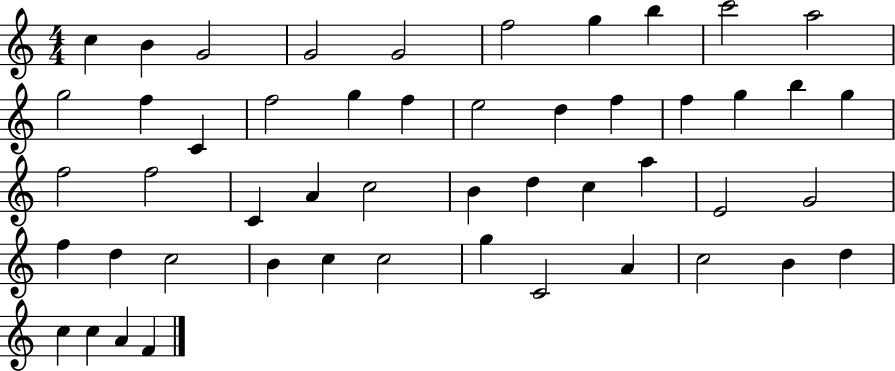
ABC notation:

X:1
T:
M:4/4
L:1/8
K:C
c2 B2 G4 | G4 G4 | f4 g2 b2 | c'4 a4 |
g4 f2 C2 | f4 g2 f2 | e4 d2 f2 | f2 g2 b2 g2 |
f4 f4 | C2 A2 c4 | B2 d2 c2 a2 | E4 G4 |
f2 d2 c4 | B2 c2 c4 | g2 C4 A2 | c4 B2 d2 |
c2 c2 A2 F2 |]